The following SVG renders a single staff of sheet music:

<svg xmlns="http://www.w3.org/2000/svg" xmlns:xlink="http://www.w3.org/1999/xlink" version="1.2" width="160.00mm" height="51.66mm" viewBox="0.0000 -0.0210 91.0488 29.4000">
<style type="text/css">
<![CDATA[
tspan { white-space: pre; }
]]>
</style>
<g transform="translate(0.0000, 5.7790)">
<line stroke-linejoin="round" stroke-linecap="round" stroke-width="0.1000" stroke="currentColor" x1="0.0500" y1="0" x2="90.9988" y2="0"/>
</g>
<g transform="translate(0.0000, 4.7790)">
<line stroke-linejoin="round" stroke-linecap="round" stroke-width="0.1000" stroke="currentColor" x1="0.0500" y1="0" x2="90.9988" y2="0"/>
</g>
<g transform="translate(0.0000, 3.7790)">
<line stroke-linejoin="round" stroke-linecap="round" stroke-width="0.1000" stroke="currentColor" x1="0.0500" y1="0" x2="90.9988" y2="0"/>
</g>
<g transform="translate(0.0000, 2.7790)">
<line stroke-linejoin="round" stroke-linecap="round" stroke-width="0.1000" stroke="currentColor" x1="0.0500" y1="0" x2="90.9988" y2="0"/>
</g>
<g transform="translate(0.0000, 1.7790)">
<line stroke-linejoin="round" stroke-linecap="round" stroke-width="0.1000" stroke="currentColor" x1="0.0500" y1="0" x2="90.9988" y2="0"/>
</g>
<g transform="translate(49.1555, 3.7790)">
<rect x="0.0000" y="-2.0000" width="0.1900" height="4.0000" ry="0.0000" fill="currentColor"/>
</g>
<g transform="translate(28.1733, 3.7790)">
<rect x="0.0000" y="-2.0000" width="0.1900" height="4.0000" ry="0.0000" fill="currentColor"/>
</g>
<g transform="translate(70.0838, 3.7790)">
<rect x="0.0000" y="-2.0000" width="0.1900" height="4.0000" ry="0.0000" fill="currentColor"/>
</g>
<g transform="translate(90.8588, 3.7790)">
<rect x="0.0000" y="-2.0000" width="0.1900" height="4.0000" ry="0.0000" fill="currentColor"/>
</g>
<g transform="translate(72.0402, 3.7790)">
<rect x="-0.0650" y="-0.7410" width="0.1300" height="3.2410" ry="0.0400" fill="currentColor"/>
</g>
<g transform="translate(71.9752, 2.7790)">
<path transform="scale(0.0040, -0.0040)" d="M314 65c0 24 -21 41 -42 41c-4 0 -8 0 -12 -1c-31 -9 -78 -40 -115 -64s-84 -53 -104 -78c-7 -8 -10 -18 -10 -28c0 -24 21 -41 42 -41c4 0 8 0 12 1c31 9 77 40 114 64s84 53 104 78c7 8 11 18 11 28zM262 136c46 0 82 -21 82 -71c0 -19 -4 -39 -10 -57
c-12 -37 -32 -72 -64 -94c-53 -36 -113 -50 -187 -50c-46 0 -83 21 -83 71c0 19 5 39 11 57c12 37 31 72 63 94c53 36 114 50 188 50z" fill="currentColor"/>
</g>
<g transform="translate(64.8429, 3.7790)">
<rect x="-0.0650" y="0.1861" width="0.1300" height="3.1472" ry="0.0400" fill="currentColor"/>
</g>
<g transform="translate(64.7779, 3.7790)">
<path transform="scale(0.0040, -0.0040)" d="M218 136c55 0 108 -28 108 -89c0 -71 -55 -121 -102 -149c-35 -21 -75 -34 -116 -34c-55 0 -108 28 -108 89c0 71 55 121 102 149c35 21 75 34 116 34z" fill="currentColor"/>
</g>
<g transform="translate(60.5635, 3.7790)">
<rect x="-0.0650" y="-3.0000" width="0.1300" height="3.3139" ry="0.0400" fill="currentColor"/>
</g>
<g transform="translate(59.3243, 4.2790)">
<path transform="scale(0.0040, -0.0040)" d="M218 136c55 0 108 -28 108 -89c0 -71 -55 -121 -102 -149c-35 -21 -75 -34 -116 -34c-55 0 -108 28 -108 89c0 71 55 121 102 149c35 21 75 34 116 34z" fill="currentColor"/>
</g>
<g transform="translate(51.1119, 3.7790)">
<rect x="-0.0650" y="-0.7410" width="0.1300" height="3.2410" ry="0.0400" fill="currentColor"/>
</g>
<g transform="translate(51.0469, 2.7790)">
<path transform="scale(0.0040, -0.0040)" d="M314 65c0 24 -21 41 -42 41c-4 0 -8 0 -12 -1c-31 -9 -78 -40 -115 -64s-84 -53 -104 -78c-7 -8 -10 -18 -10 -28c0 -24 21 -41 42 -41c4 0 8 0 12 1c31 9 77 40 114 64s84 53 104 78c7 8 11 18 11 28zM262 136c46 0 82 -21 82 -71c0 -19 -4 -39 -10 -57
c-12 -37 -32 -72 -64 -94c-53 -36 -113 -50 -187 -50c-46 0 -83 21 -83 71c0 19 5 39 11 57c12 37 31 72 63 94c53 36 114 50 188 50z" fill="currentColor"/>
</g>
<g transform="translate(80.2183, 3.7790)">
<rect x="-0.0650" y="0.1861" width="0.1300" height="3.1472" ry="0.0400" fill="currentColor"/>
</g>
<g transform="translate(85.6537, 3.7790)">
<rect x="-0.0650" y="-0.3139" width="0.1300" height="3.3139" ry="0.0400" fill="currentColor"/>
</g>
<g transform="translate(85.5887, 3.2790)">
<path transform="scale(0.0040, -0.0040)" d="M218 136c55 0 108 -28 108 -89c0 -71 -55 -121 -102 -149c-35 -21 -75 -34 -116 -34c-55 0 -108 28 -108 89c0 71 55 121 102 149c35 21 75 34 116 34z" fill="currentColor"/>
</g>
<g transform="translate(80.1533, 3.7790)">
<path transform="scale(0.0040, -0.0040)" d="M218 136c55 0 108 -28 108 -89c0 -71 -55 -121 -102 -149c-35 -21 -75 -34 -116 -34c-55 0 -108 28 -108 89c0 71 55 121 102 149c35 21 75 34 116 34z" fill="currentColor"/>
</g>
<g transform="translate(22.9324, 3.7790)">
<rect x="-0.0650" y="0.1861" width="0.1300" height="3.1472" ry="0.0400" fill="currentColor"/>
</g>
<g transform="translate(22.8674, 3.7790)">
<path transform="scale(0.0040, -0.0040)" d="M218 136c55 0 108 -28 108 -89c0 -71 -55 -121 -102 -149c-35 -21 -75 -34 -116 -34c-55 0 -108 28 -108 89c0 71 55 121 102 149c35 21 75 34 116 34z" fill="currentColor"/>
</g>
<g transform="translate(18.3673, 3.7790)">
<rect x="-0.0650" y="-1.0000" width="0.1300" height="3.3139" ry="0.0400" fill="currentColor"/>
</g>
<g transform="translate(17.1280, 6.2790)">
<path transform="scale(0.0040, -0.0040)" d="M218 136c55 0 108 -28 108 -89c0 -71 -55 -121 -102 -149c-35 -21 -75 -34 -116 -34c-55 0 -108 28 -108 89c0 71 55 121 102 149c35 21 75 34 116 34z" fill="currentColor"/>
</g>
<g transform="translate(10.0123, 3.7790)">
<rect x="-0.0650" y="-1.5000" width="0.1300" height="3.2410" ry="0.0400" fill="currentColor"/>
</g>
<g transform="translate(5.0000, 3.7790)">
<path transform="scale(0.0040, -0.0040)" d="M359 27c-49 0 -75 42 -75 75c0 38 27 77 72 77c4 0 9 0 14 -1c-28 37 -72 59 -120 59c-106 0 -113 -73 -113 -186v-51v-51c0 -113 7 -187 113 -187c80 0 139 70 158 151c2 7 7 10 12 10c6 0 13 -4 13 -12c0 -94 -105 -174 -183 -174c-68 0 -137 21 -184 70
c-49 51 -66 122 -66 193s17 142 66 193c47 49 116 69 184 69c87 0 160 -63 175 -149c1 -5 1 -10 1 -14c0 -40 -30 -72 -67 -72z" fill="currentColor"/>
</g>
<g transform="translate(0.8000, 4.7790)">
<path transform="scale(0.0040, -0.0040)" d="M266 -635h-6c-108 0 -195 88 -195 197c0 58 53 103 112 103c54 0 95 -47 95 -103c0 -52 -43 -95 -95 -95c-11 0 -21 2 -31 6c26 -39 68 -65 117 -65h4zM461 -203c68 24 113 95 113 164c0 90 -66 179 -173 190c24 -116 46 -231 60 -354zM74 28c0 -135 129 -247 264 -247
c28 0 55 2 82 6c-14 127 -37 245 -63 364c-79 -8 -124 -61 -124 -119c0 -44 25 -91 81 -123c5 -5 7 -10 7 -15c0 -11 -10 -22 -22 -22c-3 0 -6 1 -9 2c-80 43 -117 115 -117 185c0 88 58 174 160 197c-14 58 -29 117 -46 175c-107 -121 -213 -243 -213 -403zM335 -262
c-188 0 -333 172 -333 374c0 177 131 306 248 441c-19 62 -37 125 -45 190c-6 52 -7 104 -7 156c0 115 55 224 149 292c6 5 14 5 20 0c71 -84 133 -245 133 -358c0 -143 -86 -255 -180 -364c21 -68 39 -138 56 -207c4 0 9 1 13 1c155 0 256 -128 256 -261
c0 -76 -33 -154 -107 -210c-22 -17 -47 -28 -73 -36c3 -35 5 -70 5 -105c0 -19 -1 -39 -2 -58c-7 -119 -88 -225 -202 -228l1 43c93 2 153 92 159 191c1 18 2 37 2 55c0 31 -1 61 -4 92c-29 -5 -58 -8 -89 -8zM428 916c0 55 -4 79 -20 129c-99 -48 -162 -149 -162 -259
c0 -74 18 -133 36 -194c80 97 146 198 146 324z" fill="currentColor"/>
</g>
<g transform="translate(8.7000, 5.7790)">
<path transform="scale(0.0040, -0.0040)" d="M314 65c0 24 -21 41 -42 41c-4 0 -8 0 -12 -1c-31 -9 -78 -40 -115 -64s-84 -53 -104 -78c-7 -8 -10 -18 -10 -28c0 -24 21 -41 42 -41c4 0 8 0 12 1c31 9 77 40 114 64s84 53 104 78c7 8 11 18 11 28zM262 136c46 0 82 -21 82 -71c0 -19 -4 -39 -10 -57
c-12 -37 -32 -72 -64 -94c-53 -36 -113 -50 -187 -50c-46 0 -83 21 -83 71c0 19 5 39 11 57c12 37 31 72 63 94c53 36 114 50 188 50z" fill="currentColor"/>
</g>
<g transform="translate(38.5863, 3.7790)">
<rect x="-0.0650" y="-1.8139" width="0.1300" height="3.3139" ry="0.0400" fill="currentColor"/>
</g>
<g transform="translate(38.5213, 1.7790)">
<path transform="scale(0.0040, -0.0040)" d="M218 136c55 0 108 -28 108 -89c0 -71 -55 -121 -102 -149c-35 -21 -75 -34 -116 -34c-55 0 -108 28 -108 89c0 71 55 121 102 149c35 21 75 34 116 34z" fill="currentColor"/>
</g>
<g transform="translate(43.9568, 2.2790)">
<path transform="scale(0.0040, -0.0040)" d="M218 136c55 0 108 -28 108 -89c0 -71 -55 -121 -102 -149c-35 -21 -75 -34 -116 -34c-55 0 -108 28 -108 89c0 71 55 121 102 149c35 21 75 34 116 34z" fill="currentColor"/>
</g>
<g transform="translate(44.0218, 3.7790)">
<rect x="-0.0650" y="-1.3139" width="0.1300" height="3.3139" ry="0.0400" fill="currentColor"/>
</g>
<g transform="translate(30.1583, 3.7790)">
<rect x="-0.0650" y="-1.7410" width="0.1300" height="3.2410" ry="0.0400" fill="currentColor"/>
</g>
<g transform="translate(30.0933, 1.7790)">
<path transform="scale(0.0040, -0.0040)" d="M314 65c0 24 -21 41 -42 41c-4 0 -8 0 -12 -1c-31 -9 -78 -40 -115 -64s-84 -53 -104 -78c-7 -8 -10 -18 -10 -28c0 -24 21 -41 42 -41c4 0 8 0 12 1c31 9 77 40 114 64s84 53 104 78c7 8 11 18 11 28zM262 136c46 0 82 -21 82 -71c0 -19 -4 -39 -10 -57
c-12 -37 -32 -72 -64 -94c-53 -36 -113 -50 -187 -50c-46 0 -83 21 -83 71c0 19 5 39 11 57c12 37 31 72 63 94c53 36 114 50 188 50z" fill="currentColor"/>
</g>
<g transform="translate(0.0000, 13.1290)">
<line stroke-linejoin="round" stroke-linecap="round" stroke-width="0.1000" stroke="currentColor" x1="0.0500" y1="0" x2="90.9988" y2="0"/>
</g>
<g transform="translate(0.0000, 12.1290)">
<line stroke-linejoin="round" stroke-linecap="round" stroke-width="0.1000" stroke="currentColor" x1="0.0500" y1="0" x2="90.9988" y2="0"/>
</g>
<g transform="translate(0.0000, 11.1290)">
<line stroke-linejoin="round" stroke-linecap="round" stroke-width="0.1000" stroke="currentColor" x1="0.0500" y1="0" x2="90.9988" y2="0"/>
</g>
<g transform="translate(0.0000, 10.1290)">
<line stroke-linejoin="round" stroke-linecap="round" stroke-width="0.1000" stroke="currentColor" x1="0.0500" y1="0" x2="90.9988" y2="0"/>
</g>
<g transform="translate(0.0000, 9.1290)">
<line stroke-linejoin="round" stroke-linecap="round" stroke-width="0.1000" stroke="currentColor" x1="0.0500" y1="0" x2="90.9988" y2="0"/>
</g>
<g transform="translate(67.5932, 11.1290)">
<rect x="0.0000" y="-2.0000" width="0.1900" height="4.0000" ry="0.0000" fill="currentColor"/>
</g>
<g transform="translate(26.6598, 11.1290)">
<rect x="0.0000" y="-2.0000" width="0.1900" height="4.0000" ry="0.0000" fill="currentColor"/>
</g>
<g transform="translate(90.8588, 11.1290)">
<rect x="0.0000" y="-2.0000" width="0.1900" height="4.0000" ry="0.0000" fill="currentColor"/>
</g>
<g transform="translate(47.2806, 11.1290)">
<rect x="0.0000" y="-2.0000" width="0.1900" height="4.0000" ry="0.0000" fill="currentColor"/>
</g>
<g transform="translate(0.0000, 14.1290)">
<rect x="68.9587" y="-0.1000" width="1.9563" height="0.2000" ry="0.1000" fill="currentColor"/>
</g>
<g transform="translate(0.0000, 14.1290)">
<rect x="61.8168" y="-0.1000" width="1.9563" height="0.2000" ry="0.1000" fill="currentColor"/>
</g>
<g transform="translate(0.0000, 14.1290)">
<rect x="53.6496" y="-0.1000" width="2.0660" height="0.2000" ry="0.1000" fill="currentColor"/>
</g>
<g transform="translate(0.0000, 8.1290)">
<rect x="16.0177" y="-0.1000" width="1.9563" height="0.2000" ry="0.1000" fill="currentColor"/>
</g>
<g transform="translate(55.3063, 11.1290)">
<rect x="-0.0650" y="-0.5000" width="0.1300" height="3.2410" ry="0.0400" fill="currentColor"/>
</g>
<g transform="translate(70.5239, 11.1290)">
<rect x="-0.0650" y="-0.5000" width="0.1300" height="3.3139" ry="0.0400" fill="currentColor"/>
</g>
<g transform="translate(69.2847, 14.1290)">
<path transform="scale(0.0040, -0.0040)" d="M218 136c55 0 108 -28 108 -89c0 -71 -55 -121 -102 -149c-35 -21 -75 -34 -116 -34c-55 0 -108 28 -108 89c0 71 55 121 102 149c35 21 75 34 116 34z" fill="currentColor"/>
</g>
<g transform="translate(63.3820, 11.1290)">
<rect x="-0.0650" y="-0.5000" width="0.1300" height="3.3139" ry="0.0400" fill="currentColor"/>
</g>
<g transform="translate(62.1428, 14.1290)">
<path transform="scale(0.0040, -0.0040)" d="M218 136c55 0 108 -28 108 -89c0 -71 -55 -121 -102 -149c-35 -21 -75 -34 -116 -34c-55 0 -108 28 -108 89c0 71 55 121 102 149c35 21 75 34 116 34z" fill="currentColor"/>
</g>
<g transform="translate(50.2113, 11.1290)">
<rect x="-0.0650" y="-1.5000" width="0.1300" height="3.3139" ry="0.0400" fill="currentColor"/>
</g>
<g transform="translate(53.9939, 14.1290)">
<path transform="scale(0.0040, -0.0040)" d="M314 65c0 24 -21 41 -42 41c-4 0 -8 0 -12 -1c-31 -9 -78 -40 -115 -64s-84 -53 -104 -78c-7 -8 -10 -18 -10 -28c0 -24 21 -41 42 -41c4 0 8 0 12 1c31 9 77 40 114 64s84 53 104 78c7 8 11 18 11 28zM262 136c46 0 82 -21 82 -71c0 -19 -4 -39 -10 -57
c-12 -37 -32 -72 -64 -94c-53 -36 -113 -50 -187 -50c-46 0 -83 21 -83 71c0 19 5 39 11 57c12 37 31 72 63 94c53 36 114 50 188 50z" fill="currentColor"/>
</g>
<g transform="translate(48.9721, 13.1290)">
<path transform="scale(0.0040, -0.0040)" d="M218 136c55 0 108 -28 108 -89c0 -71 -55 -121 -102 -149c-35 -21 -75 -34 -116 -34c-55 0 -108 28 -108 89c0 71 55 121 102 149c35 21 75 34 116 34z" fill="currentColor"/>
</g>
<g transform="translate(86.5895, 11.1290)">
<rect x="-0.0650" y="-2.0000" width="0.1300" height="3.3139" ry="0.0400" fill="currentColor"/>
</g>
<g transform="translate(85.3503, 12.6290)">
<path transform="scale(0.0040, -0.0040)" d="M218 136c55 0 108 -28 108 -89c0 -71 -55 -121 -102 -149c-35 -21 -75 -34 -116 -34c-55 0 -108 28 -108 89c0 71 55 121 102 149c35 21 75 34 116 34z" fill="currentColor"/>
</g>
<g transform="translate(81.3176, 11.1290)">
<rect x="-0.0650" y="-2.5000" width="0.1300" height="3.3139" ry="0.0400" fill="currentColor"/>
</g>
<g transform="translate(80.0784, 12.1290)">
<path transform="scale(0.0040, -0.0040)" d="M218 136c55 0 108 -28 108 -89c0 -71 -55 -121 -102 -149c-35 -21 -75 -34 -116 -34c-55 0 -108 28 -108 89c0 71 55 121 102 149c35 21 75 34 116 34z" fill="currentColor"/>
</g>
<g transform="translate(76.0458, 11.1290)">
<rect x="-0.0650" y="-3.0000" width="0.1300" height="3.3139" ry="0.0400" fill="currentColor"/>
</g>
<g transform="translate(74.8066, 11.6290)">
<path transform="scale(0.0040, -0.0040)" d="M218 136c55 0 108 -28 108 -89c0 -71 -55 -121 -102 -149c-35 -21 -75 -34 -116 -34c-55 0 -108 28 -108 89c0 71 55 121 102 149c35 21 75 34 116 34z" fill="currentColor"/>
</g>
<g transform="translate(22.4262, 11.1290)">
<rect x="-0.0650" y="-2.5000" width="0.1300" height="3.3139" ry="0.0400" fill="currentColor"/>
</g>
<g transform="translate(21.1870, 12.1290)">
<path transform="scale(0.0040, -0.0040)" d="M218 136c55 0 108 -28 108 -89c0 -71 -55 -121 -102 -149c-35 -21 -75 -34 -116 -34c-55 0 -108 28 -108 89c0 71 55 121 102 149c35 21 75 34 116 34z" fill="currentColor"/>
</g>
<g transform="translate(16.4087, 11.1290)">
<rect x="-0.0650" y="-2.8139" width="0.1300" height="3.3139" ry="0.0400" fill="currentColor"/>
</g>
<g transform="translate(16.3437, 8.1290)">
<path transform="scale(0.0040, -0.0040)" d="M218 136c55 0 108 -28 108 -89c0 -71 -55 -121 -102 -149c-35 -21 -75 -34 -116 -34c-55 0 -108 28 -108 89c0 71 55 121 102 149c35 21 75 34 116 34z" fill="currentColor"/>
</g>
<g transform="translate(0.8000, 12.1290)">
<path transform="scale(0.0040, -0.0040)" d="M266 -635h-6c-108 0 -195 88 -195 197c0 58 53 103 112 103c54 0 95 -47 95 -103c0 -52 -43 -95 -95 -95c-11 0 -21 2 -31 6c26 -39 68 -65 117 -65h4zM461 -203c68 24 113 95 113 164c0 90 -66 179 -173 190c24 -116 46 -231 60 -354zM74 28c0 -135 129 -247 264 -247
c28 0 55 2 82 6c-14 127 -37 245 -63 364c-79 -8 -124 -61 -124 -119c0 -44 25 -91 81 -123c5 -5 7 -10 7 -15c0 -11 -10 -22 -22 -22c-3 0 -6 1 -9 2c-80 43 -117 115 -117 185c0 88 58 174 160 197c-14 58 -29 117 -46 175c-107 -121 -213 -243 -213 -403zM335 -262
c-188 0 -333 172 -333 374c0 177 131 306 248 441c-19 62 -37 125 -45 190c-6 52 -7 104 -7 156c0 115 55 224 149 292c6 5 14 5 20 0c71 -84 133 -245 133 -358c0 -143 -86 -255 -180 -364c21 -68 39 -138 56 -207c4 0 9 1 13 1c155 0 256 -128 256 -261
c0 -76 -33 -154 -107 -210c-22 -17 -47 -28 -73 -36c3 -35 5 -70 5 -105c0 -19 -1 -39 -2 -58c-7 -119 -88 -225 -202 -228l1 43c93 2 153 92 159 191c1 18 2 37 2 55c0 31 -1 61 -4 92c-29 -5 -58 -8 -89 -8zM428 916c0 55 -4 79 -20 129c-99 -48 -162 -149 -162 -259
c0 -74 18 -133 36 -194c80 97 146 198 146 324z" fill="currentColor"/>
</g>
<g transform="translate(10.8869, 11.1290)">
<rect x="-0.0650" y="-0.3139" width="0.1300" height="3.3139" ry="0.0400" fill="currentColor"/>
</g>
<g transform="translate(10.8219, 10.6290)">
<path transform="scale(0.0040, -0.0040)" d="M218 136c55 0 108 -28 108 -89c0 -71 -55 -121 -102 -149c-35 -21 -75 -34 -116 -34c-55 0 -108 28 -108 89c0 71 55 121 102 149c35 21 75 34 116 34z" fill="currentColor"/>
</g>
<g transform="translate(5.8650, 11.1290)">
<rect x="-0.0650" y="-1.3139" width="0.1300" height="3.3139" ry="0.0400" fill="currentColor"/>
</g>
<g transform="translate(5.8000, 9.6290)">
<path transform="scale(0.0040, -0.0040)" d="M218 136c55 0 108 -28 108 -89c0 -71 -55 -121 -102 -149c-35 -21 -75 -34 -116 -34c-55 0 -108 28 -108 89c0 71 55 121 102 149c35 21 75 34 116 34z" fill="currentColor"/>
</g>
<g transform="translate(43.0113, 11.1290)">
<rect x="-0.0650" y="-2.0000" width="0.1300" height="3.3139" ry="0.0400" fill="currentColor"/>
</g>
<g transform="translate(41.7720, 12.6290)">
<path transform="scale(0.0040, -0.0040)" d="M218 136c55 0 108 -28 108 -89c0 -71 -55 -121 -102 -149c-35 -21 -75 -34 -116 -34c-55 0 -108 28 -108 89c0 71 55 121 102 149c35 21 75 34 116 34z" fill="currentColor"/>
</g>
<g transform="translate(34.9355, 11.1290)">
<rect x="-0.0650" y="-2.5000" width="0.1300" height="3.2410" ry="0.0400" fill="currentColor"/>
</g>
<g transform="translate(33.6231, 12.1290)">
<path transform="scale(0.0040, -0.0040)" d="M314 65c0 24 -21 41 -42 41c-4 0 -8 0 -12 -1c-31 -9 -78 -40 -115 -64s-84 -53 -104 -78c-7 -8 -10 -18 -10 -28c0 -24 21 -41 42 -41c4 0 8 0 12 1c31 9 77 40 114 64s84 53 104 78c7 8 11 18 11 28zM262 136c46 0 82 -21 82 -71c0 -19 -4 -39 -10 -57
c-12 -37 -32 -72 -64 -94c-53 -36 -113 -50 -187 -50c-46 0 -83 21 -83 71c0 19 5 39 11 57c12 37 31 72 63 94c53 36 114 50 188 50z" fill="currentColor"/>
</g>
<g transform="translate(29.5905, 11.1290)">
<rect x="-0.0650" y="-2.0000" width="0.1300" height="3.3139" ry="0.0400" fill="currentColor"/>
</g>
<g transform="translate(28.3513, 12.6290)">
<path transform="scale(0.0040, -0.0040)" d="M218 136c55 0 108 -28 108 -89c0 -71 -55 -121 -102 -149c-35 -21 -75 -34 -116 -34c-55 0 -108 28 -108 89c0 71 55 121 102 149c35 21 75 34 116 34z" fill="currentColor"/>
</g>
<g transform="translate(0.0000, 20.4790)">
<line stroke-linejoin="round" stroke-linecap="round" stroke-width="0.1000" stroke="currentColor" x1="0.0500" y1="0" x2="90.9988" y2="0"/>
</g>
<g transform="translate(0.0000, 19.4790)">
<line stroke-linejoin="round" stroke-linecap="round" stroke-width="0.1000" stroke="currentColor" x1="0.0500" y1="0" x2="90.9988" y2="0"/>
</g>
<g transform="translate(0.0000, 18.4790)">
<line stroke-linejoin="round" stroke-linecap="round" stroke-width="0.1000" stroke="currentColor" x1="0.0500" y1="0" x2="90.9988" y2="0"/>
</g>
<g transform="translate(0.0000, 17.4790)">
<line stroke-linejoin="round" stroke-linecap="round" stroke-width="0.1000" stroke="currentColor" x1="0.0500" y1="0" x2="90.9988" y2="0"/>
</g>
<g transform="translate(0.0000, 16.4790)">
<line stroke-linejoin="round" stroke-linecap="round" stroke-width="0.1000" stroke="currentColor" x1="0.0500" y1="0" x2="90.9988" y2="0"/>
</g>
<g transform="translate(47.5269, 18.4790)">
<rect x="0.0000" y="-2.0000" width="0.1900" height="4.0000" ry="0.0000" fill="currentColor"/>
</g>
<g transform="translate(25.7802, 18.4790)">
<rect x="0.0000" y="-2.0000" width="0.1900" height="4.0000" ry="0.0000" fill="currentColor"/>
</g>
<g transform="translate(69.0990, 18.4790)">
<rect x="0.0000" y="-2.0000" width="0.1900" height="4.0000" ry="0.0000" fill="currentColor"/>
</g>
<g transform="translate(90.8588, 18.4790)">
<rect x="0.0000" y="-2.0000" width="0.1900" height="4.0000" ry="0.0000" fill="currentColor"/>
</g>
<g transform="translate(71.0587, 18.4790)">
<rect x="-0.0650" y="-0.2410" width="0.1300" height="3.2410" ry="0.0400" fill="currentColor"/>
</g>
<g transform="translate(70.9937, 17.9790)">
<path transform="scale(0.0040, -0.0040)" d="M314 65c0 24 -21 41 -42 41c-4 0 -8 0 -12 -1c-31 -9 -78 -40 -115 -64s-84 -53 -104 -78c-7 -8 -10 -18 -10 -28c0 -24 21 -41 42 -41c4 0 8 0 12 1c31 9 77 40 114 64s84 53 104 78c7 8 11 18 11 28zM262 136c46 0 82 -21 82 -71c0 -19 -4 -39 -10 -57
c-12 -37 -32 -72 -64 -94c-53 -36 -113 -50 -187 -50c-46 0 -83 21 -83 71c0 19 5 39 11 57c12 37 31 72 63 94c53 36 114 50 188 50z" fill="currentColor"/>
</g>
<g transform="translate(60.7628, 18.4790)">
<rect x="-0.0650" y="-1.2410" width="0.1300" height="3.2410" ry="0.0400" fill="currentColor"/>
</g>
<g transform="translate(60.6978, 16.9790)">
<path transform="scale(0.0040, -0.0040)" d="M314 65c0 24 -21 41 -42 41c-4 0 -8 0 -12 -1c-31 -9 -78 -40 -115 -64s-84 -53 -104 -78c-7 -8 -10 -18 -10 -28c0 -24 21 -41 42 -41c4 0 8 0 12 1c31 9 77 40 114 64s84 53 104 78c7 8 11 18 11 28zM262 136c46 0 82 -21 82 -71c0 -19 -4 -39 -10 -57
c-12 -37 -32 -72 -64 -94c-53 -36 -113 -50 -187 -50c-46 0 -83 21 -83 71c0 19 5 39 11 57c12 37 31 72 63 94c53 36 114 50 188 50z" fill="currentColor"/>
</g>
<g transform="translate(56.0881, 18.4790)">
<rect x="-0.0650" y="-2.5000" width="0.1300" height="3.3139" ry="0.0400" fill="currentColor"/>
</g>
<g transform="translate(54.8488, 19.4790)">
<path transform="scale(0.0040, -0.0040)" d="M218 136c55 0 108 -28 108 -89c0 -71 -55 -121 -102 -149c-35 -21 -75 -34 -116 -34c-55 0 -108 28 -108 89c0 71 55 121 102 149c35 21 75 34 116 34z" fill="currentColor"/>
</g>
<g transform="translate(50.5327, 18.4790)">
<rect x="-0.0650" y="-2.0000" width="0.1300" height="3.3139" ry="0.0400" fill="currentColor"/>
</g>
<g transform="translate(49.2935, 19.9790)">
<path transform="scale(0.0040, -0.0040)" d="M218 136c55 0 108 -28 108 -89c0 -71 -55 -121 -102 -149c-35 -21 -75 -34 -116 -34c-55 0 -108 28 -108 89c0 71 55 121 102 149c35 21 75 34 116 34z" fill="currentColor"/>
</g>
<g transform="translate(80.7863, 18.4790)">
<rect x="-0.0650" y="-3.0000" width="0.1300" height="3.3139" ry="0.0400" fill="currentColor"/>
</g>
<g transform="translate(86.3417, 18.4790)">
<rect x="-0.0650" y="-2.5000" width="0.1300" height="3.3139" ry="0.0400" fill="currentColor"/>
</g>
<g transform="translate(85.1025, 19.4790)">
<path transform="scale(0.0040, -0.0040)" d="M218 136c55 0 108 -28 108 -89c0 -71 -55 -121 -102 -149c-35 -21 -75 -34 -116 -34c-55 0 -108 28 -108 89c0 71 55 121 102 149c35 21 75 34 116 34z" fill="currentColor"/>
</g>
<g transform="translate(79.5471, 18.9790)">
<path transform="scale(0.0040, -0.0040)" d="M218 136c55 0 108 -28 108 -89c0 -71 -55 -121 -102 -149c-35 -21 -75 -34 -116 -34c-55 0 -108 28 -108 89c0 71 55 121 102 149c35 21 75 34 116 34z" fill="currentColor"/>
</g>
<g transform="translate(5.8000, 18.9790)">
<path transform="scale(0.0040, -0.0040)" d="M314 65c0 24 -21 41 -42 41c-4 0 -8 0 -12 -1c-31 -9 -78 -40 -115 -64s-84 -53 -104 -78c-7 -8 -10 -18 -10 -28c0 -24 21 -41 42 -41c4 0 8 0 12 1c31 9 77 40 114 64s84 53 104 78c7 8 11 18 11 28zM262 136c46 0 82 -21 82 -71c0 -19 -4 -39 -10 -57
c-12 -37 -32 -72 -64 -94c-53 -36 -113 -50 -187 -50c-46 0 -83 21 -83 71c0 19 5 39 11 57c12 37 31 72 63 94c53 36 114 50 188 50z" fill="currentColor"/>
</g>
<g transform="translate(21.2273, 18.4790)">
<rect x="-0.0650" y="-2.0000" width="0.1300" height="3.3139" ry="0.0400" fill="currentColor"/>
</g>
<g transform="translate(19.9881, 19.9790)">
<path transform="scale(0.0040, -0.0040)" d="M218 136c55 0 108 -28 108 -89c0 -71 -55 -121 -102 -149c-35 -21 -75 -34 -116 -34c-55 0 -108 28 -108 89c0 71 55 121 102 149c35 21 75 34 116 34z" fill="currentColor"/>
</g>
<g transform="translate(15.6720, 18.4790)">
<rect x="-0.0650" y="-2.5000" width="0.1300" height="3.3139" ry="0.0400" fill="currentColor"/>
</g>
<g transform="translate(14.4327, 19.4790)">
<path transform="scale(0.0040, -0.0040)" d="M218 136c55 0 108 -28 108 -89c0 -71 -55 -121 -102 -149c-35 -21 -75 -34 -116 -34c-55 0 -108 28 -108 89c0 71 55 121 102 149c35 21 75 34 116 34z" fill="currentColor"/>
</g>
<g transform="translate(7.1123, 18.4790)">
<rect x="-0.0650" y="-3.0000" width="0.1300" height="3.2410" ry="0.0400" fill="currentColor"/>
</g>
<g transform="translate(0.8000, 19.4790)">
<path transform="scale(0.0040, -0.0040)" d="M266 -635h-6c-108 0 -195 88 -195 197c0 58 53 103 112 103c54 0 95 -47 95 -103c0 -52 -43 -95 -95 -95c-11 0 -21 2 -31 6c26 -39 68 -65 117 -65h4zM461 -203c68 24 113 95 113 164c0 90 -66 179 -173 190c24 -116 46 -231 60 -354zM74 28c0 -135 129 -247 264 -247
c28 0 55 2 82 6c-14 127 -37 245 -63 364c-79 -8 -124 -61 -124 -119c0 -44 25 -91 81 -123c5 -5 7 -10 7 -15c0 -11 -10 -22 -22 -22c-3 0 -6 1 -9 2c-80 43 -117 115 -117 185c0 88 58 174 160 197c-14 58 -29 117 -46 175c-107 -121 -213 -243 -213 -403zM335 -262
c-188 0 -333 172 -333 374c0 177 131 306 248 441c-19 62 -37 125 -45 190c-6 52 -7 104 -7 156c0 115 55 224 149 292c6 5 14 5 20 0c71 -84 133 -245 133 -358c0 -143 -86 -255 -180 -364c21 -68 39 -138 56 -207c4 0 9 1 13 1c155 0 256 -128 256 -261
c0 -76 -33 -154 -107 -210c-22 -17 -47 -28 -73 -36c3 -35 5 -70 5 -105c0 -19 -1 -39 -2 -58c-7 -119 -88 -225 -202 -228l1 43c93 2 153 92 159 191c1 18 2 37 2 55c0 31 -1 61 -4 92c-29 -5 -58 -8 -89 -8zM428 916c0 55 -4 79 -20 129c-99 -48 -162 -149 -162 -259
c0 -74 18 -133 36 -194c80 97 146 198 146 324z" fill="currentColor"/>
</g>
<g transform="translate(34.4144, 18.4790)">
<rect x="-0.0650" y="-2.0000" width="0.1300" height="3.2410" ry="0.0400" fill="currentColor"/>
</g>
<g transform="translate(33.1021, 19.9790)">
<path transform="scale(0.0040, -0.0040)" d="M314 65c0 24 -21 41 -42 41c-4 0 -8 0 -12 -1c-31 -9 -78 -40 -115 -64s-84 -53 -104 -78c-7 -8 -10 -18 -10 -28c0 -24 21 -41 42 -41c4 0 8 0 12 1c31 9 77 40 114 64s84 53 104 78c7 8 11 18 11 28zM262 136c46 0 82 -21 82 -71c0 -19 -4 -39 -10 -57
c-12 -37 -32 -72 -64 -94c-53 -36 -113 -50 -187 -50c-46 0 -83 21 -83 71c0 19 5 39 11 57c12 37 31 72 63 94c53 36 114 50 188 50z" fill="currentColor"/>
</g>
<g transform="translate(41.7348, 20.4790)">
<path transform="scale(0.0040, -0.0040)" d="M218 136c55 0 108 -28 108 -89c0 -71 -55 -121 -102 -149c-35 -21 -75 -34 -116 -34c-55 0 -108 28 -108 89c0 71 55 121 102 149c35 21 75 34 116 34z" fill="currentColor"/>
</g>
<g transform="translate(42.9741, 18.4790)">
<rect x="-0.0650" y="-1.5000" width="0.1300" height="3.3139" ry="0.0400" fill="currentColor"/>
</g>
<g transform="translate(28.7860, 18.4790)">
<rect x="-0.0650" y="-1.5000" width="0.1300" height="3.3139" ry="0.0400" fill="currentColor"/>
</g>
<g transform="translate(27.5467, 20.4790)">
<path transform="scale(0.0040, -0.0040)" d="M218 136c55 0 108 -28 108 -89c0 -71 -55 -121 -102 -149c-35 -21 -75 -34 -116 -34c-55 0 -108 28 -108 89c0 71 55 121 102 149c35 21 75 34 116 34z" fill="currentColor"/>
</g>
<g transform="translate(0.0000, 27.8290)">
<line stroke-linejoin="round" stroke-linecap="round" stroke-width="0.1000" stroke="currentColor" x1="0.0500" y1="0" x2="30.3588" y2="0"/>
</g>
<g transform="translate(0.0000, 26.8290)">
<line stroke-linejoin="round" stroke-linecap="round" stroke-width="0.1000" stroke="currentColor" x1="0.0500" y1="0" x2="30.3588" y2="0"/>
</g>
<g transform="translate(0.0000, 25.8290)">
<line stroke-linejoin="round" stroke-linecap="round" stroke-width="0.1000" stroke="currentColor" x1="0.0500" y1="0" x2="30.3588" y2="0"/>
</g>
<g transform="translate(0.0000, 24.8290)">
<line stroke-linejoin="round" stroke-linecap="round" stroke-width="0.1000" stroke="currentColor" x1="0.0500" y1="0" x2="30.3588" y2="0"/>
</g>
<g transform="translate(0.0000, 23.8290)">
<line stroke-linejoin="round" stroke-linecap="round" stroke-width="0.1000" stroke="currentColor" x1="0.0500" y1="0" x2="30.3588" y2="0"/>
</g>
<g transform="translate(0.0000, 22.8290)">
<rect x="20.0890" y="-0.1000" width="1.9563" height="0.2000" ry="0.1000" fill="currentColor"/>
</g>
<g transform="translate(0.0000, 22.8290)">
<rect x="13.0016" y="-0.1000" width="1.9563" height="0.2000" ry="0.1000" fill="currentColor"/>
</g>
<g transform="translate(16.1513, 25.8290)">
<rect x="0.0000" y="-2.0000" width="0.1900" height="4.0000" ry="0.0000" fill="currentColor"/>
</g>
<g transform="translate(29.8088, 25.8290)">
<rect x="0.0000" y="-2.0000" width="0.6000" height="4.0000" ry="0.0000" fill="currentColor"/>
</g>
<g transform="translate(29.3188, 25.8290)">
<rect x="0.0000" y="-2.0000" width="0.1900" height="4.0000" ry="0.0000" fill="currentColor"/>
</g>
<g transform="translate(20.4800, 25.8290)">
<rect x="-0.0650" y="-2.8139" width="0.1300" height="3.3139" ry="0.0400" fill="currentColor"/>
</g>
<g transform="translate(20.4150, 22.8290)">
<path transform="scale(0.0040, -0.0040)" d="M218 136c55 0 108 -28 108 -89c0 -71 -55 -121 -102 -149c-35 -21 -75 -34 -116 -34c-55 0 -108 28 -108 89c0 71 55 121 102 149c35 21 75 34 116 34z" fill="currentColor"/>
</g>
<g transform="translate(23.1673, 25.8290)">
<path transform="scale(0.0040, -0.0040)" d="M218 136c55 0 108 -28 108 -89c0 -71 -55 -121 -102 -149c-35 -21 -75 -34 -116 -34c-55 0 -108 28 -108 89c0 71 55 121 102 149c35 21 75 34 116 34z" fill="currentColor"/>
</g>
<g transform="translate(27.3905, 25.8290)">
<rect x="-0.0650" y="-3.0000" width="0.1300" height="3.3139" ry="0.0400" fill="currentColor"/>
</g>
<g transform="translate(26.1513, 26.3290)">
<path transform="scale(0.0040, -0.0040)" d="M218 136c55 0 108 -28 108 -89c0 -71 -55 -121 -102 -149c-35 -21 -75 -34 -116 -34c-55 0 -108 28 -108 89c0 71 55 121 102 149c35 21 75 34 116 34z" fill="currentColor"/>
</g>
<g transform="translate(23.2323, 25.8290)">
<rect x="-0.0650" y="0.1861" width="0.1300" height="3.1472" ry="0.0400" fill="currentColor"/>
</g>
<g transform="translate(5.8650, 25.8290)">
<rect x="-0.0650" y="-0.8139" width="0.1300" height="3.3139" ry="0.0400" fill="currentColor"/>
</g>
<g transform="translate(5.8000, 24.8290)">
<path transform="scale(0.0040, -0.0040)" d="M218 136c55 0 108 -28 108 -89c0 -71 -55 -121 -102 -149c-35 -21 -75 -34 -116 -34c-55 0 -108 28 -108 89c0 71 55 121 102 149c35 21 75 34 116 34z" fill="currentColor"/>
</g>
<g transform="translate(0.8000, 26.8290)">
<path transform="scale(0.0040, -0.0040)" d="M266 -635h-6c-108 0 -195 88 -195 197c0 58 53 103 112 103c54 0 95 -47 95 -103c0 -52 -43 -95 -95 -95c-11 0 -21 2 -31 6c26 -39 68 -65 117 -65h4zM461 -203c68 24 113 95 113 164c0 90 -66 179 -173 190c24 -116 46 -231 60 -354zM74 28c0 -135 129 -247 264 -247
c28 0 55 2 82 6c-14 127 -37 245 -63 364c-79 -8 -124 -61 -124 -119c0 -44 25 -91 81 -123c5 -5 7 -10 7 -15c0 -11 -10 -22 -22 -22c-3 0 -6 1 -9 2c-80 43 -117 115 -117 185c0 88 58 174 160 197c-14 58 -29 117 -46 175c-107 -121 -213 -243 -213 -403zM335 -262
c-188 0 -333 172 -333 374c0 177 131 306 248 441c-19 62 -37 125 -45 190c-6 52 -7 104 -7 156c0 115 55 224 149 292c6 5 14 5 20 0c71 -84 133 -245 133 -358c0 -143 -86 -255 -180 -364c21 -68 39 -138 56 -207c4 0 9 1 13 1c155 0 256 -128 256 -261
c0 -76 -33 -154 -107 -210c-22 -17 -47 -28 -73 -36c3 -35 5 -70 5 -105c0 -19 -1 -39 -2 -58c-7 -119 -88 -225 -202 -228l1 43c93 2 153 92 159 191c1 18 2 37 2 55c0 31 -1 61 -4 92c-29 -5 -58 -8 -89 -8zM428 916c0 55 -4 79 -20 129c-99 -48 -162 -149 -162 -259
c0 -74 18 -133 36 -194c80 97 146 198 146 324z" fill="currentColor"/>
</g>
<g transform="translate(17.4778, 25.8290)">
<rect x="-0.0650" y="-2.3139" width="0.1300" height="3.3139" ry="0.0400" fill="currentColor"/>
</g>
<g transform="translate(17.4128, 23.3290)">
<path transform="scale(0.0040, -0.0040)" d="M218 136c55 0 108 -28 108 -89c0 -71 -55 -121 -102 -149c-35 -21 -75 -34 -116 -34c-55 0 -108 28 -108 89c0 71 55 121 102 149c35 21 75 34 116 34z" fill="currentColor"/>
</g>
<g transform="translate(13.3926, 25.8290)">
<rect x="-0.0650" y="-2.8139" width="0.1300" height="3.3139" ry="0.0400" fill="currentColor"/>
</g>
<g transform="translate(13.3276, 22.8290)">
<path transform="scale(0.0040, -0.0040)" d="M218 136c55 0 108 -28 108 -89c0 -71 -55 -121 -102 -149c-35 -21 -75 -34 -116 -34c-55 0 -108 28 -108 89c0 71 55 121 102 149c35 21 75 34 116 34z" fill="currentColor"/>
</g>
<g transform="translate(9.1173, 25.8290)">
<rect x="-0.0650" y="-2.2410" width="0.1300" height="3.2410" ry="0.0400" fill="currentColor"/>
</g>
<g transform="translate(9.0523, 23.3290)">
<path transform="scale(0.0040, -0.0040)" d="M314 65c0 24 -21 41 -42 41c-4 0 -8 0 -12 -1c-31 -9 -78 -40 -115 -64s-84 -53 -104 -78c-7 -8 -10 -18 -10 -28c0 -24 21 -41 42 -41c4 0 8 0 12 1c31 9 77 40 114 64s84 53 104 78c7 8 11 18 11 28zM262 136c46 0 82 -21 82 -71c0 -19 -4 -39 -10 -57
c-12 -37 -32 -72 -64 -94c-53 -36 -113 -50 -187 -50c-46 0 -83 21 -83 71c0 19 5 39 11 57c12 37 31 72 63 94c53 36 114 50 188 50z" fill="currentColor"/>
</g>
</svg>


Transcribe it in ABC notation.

X:1
T:
M:C
L:1/8
K:C
E4 D2 B2 | f4 f2 e2 | d4 A2 B2 | d4 B2 c2 |
e2 c2 a2 G2 | F2 G4 F2 | E2 C4 C2 | C2 A2 G2 F2 |
A4 G2 F2 | E2 F4 E2 | F2 G2 e4 | c4 A2 G2 |
d2 g4 a2 | g2 a2 B2 A2 |]